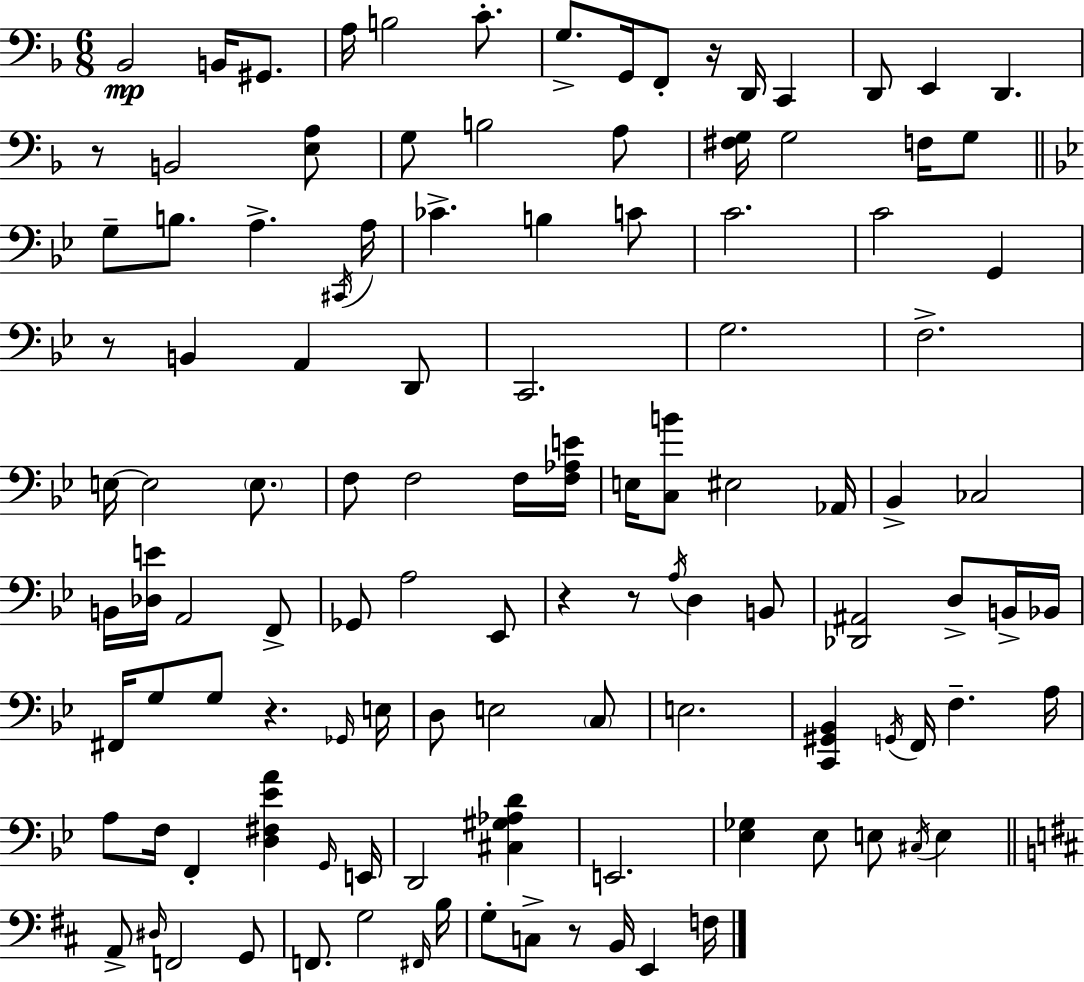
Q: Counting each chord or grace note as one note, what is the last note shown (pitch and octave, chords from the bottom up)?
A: F3